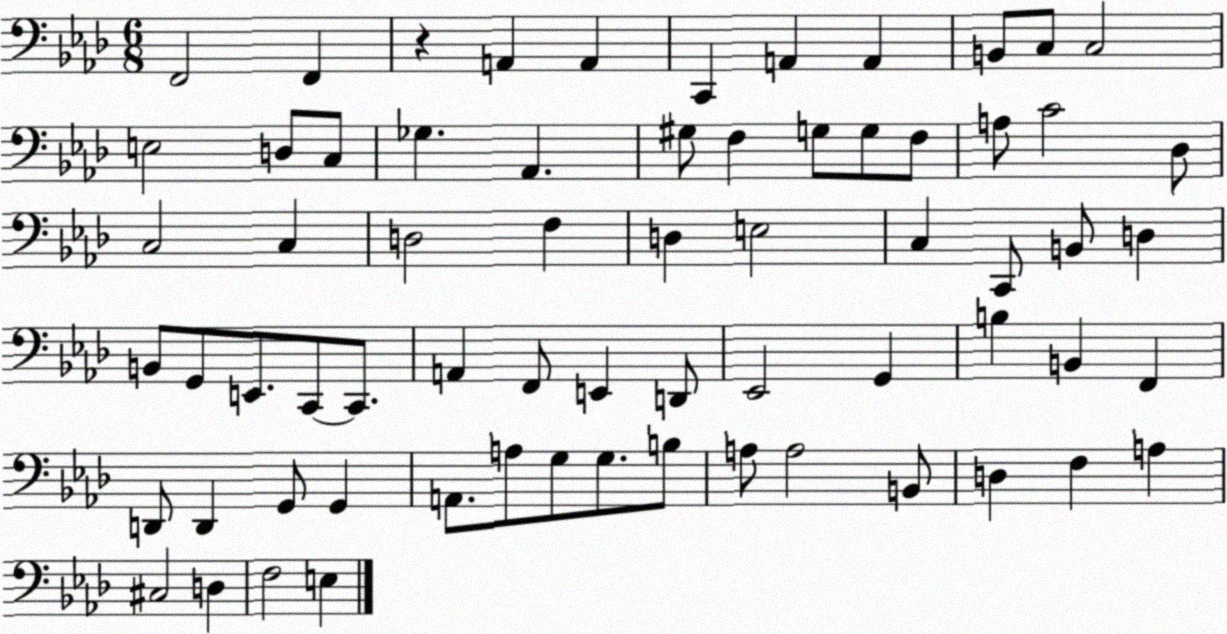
X:1
T:
M:6/8
L:1/8
K:Ab clef=bass
F,,4 F,,2 | z2 =A,,2 =A,,2 | C,,2 =A,,2 =A,,2 | =B,, C, C,4 |
=E,4 =D, C, | _G,3 A,,3 | ^G, F,2 =G, =G, F, | =A, C4 D, |
C,4 C,2 | =D,4 F,2 | =D,2 =E,4 | C,2 C,, =B,, =D,2 |
=B,, G,, =E,,3/2 C,,- C,,3/2 | =A,,2 F,, =E,,2 =D,, | E,,4 G,,2 | =B,2 =B,,2 F,,2 |
=D,, =D,,2 G,, G,,2 | =A,,3/2 =A, G, G,3/2 =B, | =A, =A,4 =B,, | =D,2 F,2 =A,2 |
^C,4 =D,2 | F,4 =E,2 |]